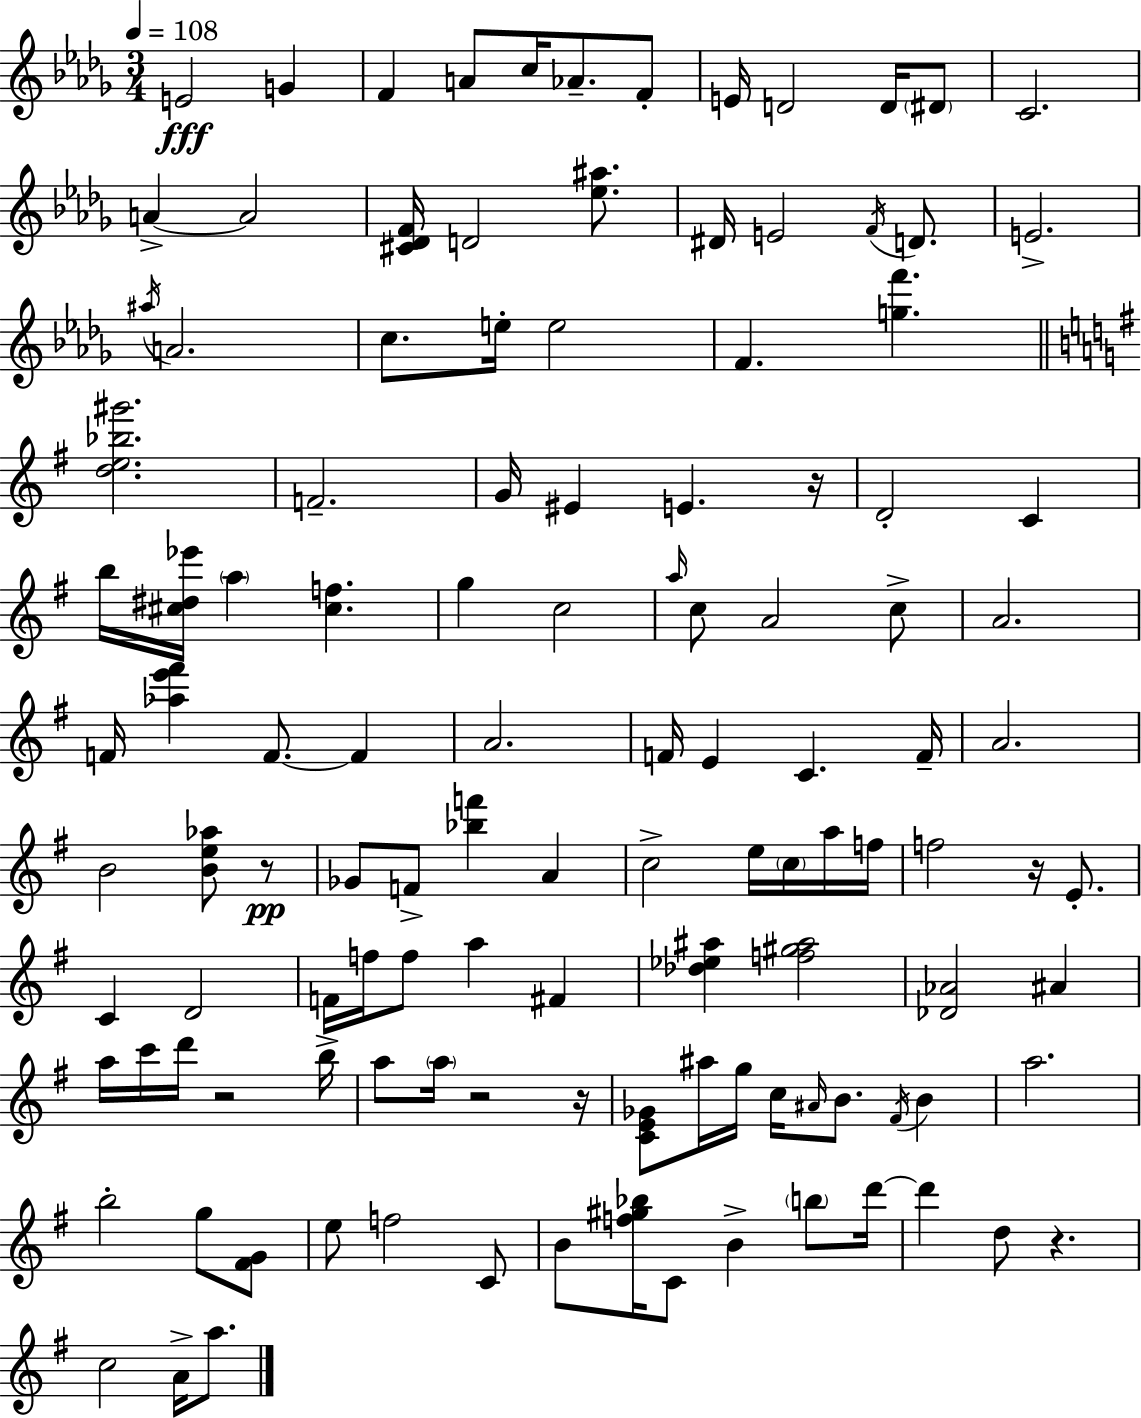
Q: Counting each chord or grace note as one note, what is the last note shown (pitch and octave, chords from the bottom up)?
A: A5